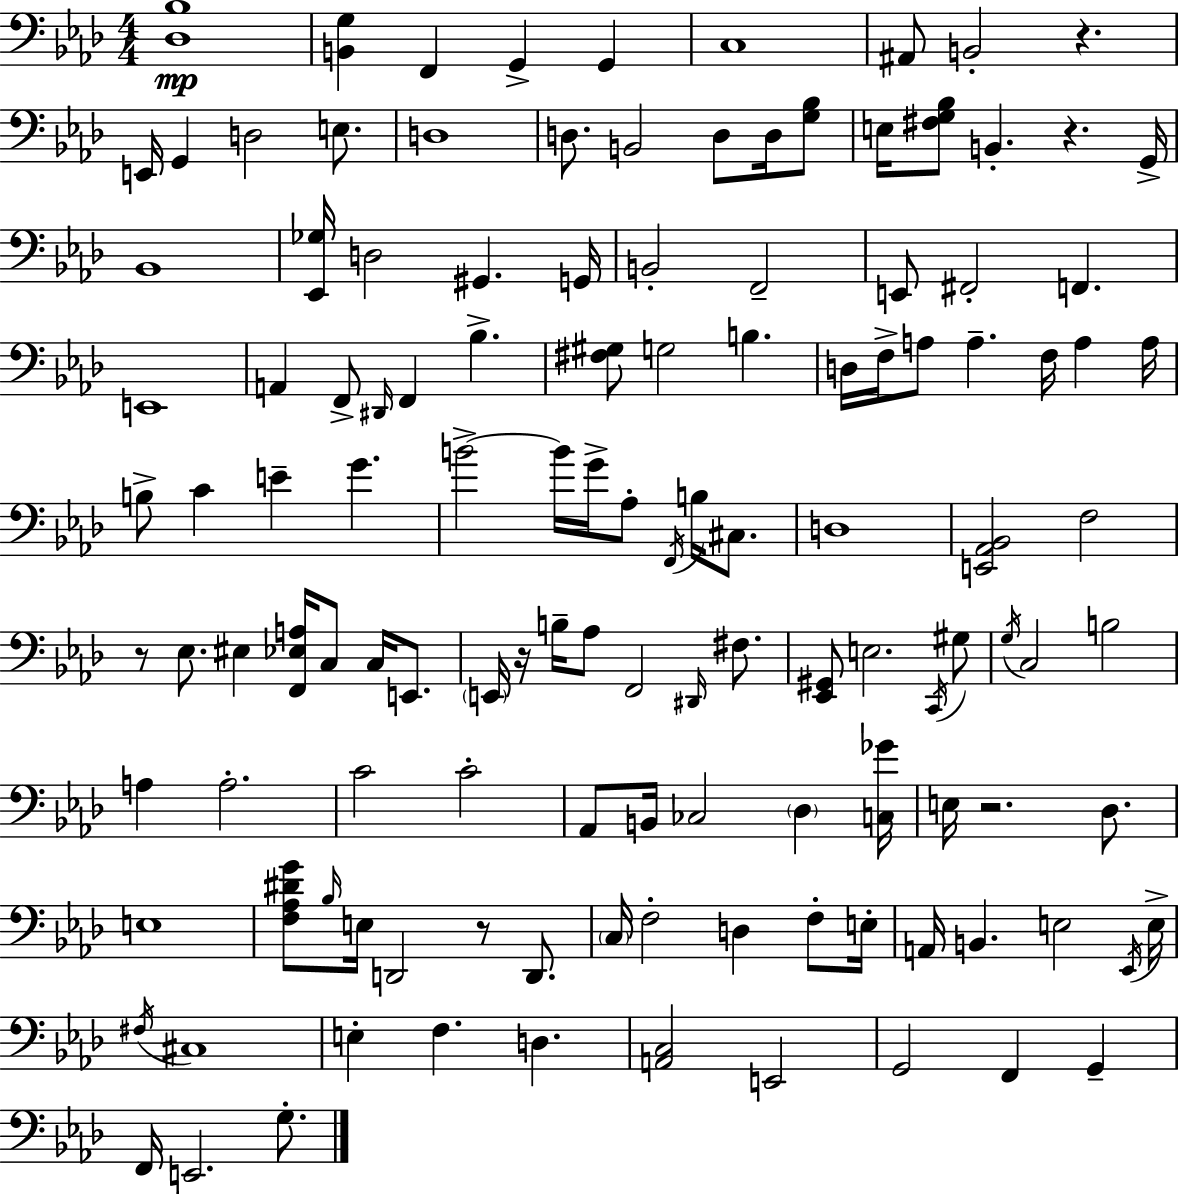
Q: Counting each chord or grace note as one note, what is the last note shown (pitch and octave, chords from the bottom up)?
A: G3